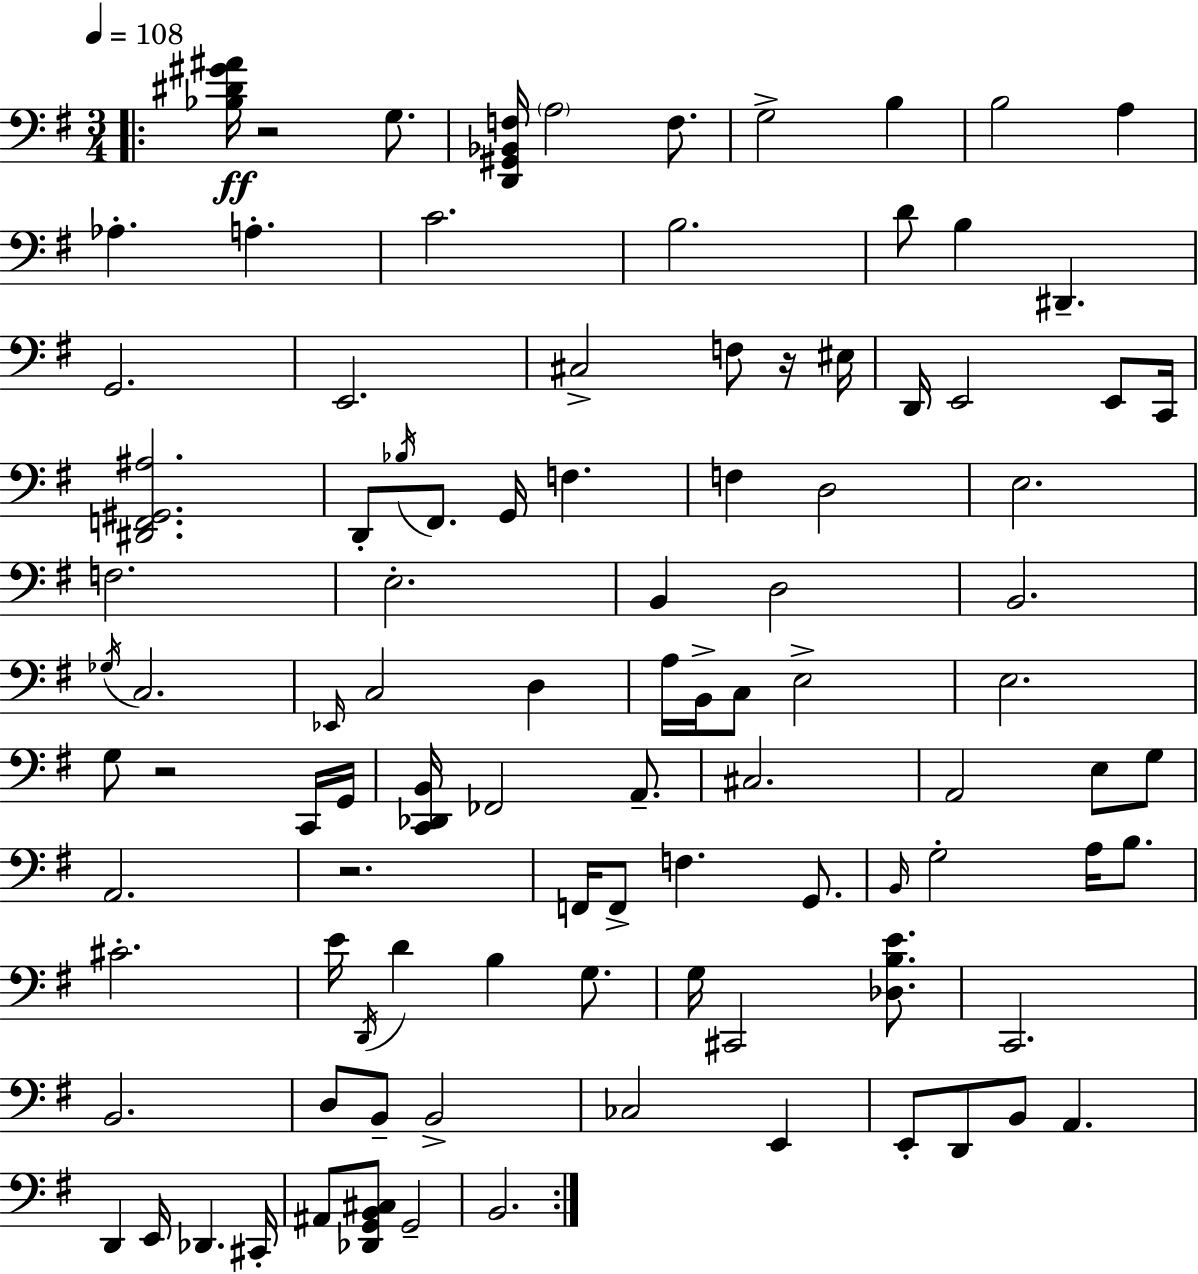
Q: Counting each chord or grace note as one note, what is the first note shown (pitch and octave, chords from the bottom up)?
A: [Bb3,D#4,G#4,A#4]